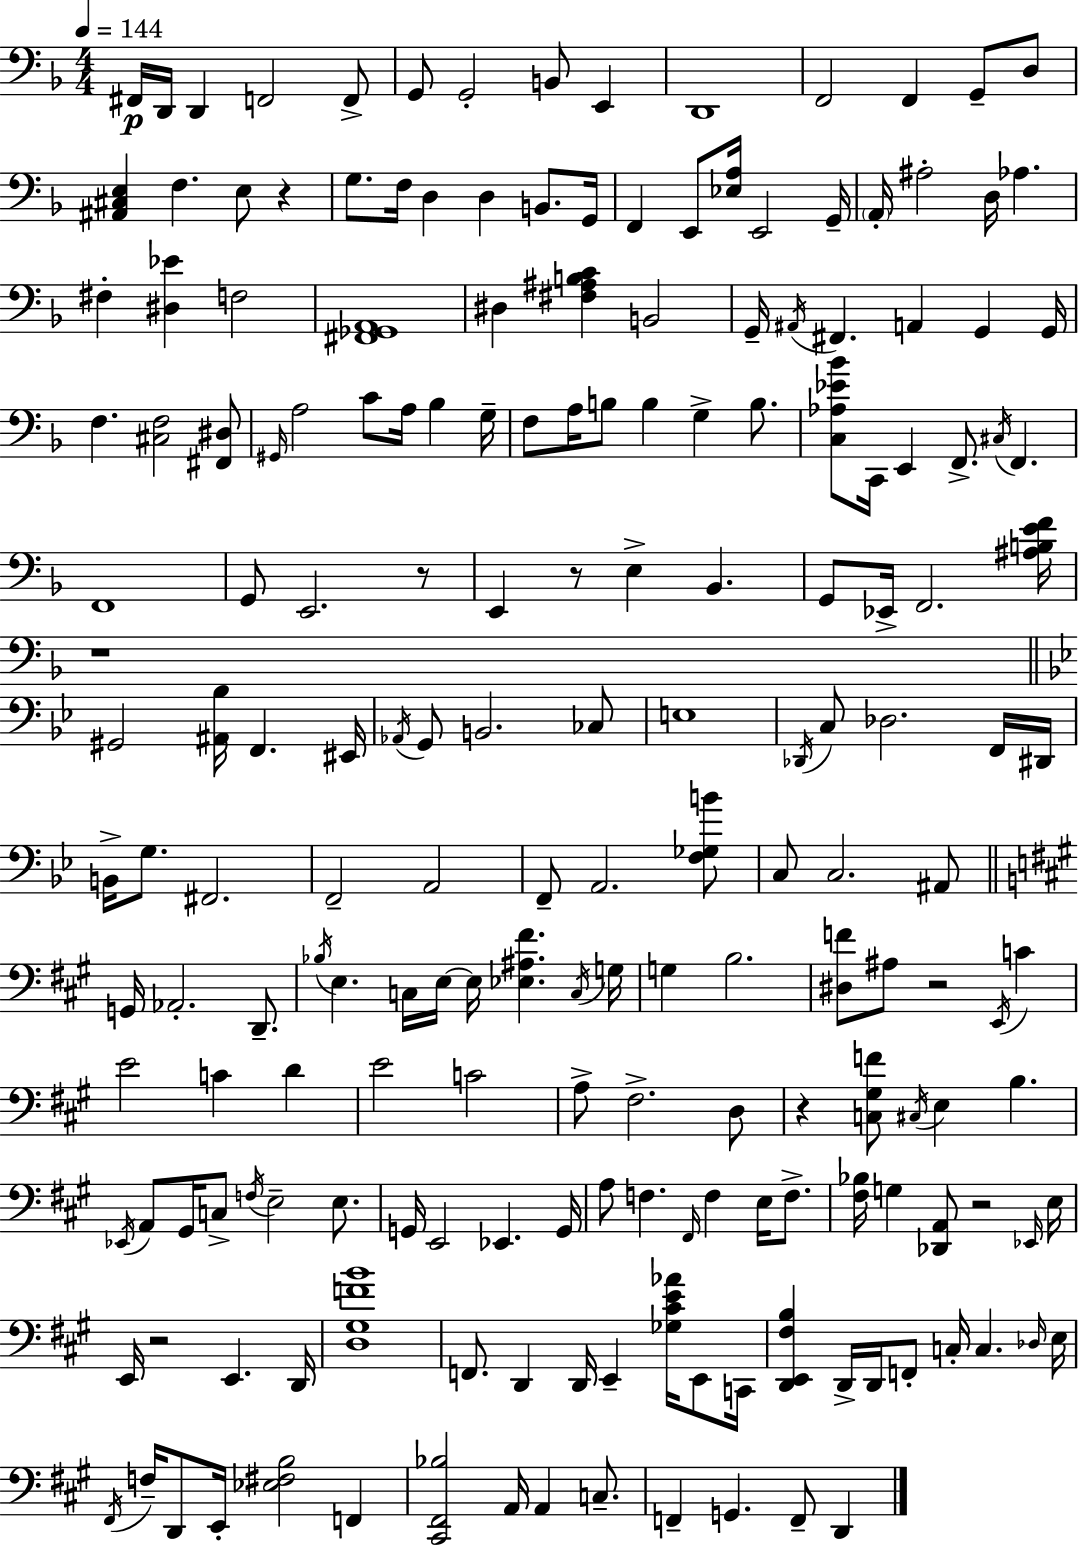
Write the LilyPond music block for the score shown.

{
  \clef bass
  \numericTimeSignature
  \time 4/4
  \key d \minor
  \tempo 4 = 144
  fis,16\p d,16 d,4 f,2 f,8-> | g,8 g,2-. b,8 e,4 | d,1 | f,2 f,4 g,8-- d8 | \break <ais, cis e>4 f4. e8 r4 | g8. f16 d4 d4 b,8. g,16 | f,4 e,8 <ees a>16 e,2 g,16-- | \parenthesize a,16-. ais2-. d16 aes4. | \break fis4-. <dis ees'>4 f2 | <fis, ges, a,>1 | dis4 <fis ais b c'>4 b,2 | g,16-- \acciaccatura { ais,16 } fis,4. a,4 g,4 g,16 | \break f4. <cis f>2 <fis, dis>8 | \grace { gis,16 } a2 c'8 a16 bes4 g16-- | f8 a16 b8 b4 g4-> b8. | <c aes ees' bes'>8 c,16 e,4 f,8.-> \acciaccatura { cis16 } f,4. | \break f,1 | g,8 e,2. r8 | e,4 r8 e4-> bes,4. | g,8 ees,16-> f,2. <ais b e' f'>16 | \break r1 | \bar "||" \break \key bes \major gis,2 <ais, bes>16 f,4. eis,16 | \acciaccatura { aes,16 } g,8 b,2. ces8 | e1 | \acciaccatura { des,16 } c8 des2. f,16 dis,16 | \break b,16-> g8. fis,2. | f,2-- a,2 | f,8-- a,2. <f ges b'>8 | c8 c2. ais,8 | \break \bar "||" \break \key a \major g,16 aes,2.-. d,8.-- | \acciaccatura { bes16 } e4. c16 e16~ e16 <ees ais fis'>4. \acciaccatura { c16 } g16 | g4 b2. | <dis f'>8 ais8 r2 \acciaccatura { e,16 } c'4 | \break e'2 c'4 d'4 | e'2 c'2 | a8-> fis2.-> d8 | r4 <c gis f'>8 \acciaccatura { cis16 } e4 b4. | \break \acciaccatura { ees,16 } a,8 gis,16 c8-> \acciaccatura { f16 } e2-- e8. | g,16 e,2 ees,4. g,16 | a8 f4. \grace { fis,16 } f4 e16 f8.-> | <fis bes>16 g4 <des, a,>8 r2 \grace { ees,16 } e16 | \break e,16 r2 e,4. d,16 | <d gis f' b'>1 | f,8. d,4 d,16 e,4-- <ges cis' e' aes'>16 e,8 c,16 | <d, e, fis b>4 d,16-> d,16 f,8-. c16-. c4. \grace { des16 } e16 | \break \acciaccatura { fis,16 } f16-- d,8 e,16-. <ees fis b>2 f,4 | <cis, fis, bes>2 a,16 a,4 c8.-- | f,4-- g,4. f,8-- d,4 | \bar "|."
}